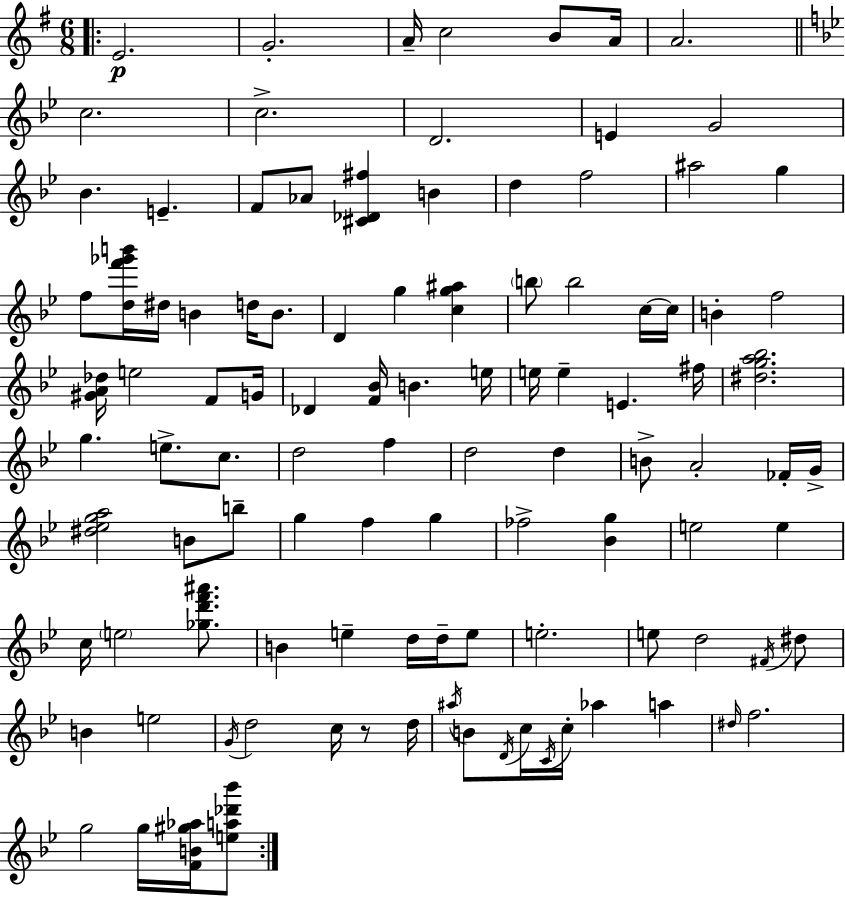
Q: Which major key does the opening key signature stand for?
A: G major